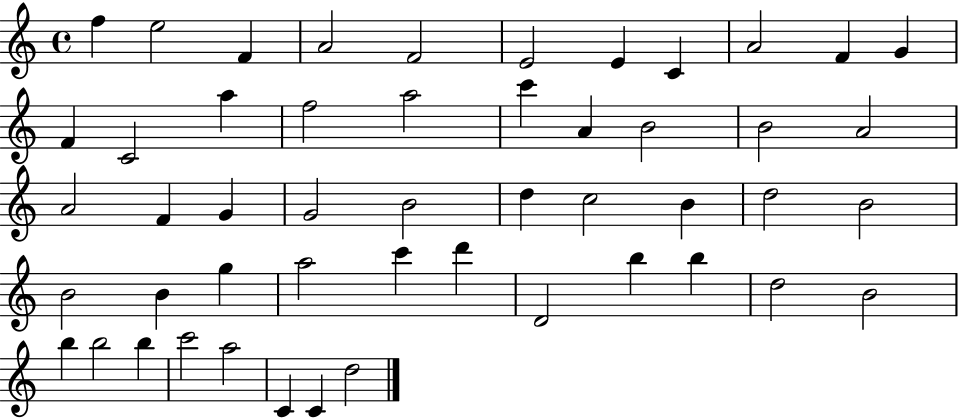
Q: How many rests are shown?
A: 0